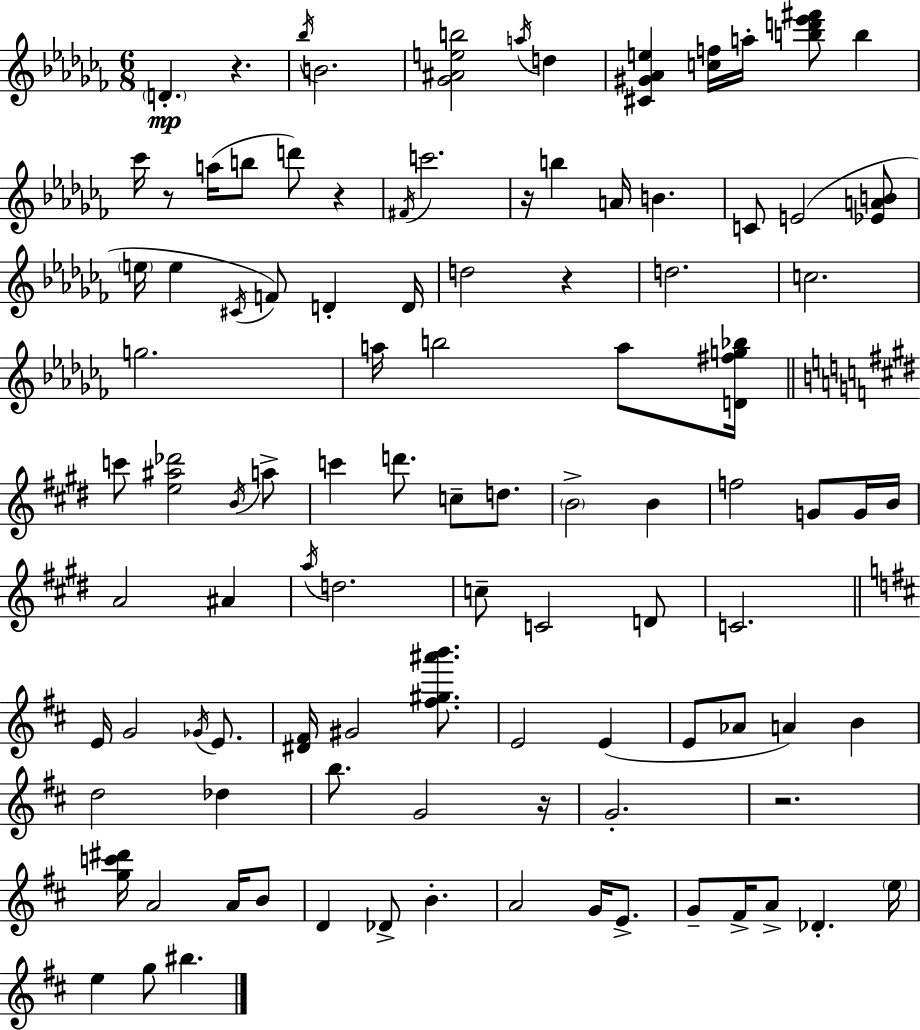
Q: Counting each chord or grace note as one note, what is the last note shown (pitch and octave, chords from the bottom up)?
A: B#5